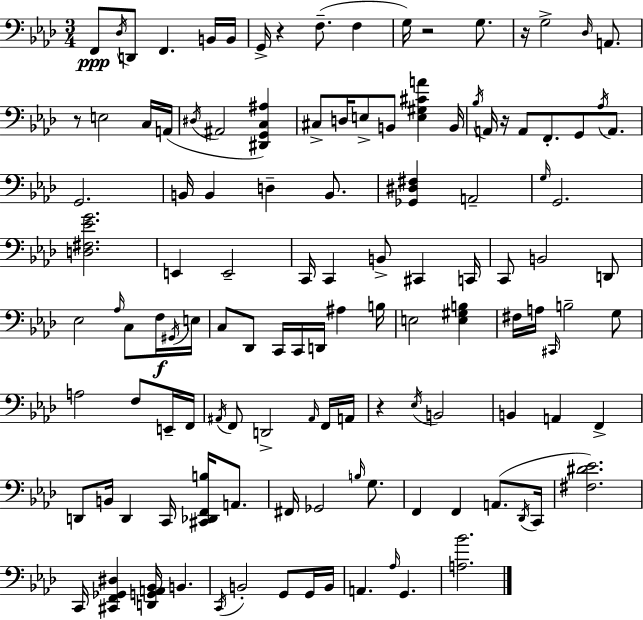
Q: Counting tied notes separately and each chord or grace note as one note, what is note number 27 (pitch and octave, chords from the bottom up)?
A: Bb3